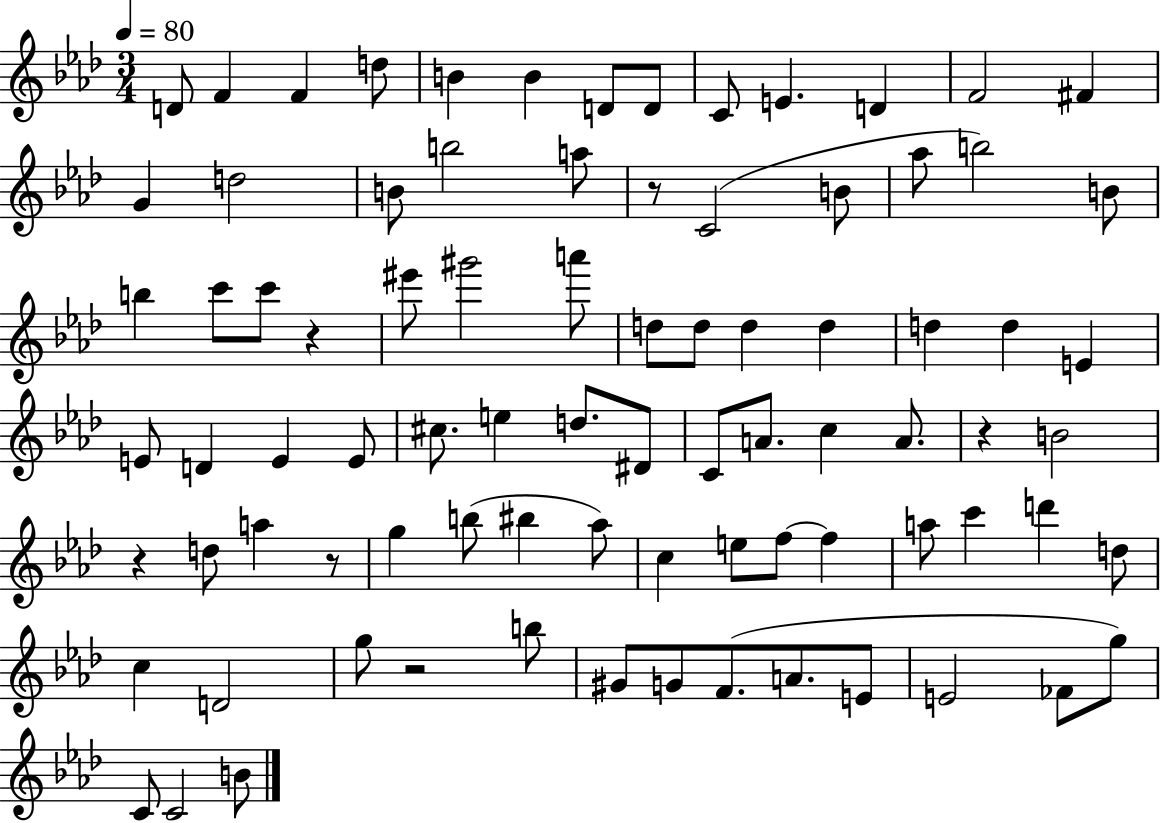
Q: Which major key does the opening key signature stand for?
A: Ab major